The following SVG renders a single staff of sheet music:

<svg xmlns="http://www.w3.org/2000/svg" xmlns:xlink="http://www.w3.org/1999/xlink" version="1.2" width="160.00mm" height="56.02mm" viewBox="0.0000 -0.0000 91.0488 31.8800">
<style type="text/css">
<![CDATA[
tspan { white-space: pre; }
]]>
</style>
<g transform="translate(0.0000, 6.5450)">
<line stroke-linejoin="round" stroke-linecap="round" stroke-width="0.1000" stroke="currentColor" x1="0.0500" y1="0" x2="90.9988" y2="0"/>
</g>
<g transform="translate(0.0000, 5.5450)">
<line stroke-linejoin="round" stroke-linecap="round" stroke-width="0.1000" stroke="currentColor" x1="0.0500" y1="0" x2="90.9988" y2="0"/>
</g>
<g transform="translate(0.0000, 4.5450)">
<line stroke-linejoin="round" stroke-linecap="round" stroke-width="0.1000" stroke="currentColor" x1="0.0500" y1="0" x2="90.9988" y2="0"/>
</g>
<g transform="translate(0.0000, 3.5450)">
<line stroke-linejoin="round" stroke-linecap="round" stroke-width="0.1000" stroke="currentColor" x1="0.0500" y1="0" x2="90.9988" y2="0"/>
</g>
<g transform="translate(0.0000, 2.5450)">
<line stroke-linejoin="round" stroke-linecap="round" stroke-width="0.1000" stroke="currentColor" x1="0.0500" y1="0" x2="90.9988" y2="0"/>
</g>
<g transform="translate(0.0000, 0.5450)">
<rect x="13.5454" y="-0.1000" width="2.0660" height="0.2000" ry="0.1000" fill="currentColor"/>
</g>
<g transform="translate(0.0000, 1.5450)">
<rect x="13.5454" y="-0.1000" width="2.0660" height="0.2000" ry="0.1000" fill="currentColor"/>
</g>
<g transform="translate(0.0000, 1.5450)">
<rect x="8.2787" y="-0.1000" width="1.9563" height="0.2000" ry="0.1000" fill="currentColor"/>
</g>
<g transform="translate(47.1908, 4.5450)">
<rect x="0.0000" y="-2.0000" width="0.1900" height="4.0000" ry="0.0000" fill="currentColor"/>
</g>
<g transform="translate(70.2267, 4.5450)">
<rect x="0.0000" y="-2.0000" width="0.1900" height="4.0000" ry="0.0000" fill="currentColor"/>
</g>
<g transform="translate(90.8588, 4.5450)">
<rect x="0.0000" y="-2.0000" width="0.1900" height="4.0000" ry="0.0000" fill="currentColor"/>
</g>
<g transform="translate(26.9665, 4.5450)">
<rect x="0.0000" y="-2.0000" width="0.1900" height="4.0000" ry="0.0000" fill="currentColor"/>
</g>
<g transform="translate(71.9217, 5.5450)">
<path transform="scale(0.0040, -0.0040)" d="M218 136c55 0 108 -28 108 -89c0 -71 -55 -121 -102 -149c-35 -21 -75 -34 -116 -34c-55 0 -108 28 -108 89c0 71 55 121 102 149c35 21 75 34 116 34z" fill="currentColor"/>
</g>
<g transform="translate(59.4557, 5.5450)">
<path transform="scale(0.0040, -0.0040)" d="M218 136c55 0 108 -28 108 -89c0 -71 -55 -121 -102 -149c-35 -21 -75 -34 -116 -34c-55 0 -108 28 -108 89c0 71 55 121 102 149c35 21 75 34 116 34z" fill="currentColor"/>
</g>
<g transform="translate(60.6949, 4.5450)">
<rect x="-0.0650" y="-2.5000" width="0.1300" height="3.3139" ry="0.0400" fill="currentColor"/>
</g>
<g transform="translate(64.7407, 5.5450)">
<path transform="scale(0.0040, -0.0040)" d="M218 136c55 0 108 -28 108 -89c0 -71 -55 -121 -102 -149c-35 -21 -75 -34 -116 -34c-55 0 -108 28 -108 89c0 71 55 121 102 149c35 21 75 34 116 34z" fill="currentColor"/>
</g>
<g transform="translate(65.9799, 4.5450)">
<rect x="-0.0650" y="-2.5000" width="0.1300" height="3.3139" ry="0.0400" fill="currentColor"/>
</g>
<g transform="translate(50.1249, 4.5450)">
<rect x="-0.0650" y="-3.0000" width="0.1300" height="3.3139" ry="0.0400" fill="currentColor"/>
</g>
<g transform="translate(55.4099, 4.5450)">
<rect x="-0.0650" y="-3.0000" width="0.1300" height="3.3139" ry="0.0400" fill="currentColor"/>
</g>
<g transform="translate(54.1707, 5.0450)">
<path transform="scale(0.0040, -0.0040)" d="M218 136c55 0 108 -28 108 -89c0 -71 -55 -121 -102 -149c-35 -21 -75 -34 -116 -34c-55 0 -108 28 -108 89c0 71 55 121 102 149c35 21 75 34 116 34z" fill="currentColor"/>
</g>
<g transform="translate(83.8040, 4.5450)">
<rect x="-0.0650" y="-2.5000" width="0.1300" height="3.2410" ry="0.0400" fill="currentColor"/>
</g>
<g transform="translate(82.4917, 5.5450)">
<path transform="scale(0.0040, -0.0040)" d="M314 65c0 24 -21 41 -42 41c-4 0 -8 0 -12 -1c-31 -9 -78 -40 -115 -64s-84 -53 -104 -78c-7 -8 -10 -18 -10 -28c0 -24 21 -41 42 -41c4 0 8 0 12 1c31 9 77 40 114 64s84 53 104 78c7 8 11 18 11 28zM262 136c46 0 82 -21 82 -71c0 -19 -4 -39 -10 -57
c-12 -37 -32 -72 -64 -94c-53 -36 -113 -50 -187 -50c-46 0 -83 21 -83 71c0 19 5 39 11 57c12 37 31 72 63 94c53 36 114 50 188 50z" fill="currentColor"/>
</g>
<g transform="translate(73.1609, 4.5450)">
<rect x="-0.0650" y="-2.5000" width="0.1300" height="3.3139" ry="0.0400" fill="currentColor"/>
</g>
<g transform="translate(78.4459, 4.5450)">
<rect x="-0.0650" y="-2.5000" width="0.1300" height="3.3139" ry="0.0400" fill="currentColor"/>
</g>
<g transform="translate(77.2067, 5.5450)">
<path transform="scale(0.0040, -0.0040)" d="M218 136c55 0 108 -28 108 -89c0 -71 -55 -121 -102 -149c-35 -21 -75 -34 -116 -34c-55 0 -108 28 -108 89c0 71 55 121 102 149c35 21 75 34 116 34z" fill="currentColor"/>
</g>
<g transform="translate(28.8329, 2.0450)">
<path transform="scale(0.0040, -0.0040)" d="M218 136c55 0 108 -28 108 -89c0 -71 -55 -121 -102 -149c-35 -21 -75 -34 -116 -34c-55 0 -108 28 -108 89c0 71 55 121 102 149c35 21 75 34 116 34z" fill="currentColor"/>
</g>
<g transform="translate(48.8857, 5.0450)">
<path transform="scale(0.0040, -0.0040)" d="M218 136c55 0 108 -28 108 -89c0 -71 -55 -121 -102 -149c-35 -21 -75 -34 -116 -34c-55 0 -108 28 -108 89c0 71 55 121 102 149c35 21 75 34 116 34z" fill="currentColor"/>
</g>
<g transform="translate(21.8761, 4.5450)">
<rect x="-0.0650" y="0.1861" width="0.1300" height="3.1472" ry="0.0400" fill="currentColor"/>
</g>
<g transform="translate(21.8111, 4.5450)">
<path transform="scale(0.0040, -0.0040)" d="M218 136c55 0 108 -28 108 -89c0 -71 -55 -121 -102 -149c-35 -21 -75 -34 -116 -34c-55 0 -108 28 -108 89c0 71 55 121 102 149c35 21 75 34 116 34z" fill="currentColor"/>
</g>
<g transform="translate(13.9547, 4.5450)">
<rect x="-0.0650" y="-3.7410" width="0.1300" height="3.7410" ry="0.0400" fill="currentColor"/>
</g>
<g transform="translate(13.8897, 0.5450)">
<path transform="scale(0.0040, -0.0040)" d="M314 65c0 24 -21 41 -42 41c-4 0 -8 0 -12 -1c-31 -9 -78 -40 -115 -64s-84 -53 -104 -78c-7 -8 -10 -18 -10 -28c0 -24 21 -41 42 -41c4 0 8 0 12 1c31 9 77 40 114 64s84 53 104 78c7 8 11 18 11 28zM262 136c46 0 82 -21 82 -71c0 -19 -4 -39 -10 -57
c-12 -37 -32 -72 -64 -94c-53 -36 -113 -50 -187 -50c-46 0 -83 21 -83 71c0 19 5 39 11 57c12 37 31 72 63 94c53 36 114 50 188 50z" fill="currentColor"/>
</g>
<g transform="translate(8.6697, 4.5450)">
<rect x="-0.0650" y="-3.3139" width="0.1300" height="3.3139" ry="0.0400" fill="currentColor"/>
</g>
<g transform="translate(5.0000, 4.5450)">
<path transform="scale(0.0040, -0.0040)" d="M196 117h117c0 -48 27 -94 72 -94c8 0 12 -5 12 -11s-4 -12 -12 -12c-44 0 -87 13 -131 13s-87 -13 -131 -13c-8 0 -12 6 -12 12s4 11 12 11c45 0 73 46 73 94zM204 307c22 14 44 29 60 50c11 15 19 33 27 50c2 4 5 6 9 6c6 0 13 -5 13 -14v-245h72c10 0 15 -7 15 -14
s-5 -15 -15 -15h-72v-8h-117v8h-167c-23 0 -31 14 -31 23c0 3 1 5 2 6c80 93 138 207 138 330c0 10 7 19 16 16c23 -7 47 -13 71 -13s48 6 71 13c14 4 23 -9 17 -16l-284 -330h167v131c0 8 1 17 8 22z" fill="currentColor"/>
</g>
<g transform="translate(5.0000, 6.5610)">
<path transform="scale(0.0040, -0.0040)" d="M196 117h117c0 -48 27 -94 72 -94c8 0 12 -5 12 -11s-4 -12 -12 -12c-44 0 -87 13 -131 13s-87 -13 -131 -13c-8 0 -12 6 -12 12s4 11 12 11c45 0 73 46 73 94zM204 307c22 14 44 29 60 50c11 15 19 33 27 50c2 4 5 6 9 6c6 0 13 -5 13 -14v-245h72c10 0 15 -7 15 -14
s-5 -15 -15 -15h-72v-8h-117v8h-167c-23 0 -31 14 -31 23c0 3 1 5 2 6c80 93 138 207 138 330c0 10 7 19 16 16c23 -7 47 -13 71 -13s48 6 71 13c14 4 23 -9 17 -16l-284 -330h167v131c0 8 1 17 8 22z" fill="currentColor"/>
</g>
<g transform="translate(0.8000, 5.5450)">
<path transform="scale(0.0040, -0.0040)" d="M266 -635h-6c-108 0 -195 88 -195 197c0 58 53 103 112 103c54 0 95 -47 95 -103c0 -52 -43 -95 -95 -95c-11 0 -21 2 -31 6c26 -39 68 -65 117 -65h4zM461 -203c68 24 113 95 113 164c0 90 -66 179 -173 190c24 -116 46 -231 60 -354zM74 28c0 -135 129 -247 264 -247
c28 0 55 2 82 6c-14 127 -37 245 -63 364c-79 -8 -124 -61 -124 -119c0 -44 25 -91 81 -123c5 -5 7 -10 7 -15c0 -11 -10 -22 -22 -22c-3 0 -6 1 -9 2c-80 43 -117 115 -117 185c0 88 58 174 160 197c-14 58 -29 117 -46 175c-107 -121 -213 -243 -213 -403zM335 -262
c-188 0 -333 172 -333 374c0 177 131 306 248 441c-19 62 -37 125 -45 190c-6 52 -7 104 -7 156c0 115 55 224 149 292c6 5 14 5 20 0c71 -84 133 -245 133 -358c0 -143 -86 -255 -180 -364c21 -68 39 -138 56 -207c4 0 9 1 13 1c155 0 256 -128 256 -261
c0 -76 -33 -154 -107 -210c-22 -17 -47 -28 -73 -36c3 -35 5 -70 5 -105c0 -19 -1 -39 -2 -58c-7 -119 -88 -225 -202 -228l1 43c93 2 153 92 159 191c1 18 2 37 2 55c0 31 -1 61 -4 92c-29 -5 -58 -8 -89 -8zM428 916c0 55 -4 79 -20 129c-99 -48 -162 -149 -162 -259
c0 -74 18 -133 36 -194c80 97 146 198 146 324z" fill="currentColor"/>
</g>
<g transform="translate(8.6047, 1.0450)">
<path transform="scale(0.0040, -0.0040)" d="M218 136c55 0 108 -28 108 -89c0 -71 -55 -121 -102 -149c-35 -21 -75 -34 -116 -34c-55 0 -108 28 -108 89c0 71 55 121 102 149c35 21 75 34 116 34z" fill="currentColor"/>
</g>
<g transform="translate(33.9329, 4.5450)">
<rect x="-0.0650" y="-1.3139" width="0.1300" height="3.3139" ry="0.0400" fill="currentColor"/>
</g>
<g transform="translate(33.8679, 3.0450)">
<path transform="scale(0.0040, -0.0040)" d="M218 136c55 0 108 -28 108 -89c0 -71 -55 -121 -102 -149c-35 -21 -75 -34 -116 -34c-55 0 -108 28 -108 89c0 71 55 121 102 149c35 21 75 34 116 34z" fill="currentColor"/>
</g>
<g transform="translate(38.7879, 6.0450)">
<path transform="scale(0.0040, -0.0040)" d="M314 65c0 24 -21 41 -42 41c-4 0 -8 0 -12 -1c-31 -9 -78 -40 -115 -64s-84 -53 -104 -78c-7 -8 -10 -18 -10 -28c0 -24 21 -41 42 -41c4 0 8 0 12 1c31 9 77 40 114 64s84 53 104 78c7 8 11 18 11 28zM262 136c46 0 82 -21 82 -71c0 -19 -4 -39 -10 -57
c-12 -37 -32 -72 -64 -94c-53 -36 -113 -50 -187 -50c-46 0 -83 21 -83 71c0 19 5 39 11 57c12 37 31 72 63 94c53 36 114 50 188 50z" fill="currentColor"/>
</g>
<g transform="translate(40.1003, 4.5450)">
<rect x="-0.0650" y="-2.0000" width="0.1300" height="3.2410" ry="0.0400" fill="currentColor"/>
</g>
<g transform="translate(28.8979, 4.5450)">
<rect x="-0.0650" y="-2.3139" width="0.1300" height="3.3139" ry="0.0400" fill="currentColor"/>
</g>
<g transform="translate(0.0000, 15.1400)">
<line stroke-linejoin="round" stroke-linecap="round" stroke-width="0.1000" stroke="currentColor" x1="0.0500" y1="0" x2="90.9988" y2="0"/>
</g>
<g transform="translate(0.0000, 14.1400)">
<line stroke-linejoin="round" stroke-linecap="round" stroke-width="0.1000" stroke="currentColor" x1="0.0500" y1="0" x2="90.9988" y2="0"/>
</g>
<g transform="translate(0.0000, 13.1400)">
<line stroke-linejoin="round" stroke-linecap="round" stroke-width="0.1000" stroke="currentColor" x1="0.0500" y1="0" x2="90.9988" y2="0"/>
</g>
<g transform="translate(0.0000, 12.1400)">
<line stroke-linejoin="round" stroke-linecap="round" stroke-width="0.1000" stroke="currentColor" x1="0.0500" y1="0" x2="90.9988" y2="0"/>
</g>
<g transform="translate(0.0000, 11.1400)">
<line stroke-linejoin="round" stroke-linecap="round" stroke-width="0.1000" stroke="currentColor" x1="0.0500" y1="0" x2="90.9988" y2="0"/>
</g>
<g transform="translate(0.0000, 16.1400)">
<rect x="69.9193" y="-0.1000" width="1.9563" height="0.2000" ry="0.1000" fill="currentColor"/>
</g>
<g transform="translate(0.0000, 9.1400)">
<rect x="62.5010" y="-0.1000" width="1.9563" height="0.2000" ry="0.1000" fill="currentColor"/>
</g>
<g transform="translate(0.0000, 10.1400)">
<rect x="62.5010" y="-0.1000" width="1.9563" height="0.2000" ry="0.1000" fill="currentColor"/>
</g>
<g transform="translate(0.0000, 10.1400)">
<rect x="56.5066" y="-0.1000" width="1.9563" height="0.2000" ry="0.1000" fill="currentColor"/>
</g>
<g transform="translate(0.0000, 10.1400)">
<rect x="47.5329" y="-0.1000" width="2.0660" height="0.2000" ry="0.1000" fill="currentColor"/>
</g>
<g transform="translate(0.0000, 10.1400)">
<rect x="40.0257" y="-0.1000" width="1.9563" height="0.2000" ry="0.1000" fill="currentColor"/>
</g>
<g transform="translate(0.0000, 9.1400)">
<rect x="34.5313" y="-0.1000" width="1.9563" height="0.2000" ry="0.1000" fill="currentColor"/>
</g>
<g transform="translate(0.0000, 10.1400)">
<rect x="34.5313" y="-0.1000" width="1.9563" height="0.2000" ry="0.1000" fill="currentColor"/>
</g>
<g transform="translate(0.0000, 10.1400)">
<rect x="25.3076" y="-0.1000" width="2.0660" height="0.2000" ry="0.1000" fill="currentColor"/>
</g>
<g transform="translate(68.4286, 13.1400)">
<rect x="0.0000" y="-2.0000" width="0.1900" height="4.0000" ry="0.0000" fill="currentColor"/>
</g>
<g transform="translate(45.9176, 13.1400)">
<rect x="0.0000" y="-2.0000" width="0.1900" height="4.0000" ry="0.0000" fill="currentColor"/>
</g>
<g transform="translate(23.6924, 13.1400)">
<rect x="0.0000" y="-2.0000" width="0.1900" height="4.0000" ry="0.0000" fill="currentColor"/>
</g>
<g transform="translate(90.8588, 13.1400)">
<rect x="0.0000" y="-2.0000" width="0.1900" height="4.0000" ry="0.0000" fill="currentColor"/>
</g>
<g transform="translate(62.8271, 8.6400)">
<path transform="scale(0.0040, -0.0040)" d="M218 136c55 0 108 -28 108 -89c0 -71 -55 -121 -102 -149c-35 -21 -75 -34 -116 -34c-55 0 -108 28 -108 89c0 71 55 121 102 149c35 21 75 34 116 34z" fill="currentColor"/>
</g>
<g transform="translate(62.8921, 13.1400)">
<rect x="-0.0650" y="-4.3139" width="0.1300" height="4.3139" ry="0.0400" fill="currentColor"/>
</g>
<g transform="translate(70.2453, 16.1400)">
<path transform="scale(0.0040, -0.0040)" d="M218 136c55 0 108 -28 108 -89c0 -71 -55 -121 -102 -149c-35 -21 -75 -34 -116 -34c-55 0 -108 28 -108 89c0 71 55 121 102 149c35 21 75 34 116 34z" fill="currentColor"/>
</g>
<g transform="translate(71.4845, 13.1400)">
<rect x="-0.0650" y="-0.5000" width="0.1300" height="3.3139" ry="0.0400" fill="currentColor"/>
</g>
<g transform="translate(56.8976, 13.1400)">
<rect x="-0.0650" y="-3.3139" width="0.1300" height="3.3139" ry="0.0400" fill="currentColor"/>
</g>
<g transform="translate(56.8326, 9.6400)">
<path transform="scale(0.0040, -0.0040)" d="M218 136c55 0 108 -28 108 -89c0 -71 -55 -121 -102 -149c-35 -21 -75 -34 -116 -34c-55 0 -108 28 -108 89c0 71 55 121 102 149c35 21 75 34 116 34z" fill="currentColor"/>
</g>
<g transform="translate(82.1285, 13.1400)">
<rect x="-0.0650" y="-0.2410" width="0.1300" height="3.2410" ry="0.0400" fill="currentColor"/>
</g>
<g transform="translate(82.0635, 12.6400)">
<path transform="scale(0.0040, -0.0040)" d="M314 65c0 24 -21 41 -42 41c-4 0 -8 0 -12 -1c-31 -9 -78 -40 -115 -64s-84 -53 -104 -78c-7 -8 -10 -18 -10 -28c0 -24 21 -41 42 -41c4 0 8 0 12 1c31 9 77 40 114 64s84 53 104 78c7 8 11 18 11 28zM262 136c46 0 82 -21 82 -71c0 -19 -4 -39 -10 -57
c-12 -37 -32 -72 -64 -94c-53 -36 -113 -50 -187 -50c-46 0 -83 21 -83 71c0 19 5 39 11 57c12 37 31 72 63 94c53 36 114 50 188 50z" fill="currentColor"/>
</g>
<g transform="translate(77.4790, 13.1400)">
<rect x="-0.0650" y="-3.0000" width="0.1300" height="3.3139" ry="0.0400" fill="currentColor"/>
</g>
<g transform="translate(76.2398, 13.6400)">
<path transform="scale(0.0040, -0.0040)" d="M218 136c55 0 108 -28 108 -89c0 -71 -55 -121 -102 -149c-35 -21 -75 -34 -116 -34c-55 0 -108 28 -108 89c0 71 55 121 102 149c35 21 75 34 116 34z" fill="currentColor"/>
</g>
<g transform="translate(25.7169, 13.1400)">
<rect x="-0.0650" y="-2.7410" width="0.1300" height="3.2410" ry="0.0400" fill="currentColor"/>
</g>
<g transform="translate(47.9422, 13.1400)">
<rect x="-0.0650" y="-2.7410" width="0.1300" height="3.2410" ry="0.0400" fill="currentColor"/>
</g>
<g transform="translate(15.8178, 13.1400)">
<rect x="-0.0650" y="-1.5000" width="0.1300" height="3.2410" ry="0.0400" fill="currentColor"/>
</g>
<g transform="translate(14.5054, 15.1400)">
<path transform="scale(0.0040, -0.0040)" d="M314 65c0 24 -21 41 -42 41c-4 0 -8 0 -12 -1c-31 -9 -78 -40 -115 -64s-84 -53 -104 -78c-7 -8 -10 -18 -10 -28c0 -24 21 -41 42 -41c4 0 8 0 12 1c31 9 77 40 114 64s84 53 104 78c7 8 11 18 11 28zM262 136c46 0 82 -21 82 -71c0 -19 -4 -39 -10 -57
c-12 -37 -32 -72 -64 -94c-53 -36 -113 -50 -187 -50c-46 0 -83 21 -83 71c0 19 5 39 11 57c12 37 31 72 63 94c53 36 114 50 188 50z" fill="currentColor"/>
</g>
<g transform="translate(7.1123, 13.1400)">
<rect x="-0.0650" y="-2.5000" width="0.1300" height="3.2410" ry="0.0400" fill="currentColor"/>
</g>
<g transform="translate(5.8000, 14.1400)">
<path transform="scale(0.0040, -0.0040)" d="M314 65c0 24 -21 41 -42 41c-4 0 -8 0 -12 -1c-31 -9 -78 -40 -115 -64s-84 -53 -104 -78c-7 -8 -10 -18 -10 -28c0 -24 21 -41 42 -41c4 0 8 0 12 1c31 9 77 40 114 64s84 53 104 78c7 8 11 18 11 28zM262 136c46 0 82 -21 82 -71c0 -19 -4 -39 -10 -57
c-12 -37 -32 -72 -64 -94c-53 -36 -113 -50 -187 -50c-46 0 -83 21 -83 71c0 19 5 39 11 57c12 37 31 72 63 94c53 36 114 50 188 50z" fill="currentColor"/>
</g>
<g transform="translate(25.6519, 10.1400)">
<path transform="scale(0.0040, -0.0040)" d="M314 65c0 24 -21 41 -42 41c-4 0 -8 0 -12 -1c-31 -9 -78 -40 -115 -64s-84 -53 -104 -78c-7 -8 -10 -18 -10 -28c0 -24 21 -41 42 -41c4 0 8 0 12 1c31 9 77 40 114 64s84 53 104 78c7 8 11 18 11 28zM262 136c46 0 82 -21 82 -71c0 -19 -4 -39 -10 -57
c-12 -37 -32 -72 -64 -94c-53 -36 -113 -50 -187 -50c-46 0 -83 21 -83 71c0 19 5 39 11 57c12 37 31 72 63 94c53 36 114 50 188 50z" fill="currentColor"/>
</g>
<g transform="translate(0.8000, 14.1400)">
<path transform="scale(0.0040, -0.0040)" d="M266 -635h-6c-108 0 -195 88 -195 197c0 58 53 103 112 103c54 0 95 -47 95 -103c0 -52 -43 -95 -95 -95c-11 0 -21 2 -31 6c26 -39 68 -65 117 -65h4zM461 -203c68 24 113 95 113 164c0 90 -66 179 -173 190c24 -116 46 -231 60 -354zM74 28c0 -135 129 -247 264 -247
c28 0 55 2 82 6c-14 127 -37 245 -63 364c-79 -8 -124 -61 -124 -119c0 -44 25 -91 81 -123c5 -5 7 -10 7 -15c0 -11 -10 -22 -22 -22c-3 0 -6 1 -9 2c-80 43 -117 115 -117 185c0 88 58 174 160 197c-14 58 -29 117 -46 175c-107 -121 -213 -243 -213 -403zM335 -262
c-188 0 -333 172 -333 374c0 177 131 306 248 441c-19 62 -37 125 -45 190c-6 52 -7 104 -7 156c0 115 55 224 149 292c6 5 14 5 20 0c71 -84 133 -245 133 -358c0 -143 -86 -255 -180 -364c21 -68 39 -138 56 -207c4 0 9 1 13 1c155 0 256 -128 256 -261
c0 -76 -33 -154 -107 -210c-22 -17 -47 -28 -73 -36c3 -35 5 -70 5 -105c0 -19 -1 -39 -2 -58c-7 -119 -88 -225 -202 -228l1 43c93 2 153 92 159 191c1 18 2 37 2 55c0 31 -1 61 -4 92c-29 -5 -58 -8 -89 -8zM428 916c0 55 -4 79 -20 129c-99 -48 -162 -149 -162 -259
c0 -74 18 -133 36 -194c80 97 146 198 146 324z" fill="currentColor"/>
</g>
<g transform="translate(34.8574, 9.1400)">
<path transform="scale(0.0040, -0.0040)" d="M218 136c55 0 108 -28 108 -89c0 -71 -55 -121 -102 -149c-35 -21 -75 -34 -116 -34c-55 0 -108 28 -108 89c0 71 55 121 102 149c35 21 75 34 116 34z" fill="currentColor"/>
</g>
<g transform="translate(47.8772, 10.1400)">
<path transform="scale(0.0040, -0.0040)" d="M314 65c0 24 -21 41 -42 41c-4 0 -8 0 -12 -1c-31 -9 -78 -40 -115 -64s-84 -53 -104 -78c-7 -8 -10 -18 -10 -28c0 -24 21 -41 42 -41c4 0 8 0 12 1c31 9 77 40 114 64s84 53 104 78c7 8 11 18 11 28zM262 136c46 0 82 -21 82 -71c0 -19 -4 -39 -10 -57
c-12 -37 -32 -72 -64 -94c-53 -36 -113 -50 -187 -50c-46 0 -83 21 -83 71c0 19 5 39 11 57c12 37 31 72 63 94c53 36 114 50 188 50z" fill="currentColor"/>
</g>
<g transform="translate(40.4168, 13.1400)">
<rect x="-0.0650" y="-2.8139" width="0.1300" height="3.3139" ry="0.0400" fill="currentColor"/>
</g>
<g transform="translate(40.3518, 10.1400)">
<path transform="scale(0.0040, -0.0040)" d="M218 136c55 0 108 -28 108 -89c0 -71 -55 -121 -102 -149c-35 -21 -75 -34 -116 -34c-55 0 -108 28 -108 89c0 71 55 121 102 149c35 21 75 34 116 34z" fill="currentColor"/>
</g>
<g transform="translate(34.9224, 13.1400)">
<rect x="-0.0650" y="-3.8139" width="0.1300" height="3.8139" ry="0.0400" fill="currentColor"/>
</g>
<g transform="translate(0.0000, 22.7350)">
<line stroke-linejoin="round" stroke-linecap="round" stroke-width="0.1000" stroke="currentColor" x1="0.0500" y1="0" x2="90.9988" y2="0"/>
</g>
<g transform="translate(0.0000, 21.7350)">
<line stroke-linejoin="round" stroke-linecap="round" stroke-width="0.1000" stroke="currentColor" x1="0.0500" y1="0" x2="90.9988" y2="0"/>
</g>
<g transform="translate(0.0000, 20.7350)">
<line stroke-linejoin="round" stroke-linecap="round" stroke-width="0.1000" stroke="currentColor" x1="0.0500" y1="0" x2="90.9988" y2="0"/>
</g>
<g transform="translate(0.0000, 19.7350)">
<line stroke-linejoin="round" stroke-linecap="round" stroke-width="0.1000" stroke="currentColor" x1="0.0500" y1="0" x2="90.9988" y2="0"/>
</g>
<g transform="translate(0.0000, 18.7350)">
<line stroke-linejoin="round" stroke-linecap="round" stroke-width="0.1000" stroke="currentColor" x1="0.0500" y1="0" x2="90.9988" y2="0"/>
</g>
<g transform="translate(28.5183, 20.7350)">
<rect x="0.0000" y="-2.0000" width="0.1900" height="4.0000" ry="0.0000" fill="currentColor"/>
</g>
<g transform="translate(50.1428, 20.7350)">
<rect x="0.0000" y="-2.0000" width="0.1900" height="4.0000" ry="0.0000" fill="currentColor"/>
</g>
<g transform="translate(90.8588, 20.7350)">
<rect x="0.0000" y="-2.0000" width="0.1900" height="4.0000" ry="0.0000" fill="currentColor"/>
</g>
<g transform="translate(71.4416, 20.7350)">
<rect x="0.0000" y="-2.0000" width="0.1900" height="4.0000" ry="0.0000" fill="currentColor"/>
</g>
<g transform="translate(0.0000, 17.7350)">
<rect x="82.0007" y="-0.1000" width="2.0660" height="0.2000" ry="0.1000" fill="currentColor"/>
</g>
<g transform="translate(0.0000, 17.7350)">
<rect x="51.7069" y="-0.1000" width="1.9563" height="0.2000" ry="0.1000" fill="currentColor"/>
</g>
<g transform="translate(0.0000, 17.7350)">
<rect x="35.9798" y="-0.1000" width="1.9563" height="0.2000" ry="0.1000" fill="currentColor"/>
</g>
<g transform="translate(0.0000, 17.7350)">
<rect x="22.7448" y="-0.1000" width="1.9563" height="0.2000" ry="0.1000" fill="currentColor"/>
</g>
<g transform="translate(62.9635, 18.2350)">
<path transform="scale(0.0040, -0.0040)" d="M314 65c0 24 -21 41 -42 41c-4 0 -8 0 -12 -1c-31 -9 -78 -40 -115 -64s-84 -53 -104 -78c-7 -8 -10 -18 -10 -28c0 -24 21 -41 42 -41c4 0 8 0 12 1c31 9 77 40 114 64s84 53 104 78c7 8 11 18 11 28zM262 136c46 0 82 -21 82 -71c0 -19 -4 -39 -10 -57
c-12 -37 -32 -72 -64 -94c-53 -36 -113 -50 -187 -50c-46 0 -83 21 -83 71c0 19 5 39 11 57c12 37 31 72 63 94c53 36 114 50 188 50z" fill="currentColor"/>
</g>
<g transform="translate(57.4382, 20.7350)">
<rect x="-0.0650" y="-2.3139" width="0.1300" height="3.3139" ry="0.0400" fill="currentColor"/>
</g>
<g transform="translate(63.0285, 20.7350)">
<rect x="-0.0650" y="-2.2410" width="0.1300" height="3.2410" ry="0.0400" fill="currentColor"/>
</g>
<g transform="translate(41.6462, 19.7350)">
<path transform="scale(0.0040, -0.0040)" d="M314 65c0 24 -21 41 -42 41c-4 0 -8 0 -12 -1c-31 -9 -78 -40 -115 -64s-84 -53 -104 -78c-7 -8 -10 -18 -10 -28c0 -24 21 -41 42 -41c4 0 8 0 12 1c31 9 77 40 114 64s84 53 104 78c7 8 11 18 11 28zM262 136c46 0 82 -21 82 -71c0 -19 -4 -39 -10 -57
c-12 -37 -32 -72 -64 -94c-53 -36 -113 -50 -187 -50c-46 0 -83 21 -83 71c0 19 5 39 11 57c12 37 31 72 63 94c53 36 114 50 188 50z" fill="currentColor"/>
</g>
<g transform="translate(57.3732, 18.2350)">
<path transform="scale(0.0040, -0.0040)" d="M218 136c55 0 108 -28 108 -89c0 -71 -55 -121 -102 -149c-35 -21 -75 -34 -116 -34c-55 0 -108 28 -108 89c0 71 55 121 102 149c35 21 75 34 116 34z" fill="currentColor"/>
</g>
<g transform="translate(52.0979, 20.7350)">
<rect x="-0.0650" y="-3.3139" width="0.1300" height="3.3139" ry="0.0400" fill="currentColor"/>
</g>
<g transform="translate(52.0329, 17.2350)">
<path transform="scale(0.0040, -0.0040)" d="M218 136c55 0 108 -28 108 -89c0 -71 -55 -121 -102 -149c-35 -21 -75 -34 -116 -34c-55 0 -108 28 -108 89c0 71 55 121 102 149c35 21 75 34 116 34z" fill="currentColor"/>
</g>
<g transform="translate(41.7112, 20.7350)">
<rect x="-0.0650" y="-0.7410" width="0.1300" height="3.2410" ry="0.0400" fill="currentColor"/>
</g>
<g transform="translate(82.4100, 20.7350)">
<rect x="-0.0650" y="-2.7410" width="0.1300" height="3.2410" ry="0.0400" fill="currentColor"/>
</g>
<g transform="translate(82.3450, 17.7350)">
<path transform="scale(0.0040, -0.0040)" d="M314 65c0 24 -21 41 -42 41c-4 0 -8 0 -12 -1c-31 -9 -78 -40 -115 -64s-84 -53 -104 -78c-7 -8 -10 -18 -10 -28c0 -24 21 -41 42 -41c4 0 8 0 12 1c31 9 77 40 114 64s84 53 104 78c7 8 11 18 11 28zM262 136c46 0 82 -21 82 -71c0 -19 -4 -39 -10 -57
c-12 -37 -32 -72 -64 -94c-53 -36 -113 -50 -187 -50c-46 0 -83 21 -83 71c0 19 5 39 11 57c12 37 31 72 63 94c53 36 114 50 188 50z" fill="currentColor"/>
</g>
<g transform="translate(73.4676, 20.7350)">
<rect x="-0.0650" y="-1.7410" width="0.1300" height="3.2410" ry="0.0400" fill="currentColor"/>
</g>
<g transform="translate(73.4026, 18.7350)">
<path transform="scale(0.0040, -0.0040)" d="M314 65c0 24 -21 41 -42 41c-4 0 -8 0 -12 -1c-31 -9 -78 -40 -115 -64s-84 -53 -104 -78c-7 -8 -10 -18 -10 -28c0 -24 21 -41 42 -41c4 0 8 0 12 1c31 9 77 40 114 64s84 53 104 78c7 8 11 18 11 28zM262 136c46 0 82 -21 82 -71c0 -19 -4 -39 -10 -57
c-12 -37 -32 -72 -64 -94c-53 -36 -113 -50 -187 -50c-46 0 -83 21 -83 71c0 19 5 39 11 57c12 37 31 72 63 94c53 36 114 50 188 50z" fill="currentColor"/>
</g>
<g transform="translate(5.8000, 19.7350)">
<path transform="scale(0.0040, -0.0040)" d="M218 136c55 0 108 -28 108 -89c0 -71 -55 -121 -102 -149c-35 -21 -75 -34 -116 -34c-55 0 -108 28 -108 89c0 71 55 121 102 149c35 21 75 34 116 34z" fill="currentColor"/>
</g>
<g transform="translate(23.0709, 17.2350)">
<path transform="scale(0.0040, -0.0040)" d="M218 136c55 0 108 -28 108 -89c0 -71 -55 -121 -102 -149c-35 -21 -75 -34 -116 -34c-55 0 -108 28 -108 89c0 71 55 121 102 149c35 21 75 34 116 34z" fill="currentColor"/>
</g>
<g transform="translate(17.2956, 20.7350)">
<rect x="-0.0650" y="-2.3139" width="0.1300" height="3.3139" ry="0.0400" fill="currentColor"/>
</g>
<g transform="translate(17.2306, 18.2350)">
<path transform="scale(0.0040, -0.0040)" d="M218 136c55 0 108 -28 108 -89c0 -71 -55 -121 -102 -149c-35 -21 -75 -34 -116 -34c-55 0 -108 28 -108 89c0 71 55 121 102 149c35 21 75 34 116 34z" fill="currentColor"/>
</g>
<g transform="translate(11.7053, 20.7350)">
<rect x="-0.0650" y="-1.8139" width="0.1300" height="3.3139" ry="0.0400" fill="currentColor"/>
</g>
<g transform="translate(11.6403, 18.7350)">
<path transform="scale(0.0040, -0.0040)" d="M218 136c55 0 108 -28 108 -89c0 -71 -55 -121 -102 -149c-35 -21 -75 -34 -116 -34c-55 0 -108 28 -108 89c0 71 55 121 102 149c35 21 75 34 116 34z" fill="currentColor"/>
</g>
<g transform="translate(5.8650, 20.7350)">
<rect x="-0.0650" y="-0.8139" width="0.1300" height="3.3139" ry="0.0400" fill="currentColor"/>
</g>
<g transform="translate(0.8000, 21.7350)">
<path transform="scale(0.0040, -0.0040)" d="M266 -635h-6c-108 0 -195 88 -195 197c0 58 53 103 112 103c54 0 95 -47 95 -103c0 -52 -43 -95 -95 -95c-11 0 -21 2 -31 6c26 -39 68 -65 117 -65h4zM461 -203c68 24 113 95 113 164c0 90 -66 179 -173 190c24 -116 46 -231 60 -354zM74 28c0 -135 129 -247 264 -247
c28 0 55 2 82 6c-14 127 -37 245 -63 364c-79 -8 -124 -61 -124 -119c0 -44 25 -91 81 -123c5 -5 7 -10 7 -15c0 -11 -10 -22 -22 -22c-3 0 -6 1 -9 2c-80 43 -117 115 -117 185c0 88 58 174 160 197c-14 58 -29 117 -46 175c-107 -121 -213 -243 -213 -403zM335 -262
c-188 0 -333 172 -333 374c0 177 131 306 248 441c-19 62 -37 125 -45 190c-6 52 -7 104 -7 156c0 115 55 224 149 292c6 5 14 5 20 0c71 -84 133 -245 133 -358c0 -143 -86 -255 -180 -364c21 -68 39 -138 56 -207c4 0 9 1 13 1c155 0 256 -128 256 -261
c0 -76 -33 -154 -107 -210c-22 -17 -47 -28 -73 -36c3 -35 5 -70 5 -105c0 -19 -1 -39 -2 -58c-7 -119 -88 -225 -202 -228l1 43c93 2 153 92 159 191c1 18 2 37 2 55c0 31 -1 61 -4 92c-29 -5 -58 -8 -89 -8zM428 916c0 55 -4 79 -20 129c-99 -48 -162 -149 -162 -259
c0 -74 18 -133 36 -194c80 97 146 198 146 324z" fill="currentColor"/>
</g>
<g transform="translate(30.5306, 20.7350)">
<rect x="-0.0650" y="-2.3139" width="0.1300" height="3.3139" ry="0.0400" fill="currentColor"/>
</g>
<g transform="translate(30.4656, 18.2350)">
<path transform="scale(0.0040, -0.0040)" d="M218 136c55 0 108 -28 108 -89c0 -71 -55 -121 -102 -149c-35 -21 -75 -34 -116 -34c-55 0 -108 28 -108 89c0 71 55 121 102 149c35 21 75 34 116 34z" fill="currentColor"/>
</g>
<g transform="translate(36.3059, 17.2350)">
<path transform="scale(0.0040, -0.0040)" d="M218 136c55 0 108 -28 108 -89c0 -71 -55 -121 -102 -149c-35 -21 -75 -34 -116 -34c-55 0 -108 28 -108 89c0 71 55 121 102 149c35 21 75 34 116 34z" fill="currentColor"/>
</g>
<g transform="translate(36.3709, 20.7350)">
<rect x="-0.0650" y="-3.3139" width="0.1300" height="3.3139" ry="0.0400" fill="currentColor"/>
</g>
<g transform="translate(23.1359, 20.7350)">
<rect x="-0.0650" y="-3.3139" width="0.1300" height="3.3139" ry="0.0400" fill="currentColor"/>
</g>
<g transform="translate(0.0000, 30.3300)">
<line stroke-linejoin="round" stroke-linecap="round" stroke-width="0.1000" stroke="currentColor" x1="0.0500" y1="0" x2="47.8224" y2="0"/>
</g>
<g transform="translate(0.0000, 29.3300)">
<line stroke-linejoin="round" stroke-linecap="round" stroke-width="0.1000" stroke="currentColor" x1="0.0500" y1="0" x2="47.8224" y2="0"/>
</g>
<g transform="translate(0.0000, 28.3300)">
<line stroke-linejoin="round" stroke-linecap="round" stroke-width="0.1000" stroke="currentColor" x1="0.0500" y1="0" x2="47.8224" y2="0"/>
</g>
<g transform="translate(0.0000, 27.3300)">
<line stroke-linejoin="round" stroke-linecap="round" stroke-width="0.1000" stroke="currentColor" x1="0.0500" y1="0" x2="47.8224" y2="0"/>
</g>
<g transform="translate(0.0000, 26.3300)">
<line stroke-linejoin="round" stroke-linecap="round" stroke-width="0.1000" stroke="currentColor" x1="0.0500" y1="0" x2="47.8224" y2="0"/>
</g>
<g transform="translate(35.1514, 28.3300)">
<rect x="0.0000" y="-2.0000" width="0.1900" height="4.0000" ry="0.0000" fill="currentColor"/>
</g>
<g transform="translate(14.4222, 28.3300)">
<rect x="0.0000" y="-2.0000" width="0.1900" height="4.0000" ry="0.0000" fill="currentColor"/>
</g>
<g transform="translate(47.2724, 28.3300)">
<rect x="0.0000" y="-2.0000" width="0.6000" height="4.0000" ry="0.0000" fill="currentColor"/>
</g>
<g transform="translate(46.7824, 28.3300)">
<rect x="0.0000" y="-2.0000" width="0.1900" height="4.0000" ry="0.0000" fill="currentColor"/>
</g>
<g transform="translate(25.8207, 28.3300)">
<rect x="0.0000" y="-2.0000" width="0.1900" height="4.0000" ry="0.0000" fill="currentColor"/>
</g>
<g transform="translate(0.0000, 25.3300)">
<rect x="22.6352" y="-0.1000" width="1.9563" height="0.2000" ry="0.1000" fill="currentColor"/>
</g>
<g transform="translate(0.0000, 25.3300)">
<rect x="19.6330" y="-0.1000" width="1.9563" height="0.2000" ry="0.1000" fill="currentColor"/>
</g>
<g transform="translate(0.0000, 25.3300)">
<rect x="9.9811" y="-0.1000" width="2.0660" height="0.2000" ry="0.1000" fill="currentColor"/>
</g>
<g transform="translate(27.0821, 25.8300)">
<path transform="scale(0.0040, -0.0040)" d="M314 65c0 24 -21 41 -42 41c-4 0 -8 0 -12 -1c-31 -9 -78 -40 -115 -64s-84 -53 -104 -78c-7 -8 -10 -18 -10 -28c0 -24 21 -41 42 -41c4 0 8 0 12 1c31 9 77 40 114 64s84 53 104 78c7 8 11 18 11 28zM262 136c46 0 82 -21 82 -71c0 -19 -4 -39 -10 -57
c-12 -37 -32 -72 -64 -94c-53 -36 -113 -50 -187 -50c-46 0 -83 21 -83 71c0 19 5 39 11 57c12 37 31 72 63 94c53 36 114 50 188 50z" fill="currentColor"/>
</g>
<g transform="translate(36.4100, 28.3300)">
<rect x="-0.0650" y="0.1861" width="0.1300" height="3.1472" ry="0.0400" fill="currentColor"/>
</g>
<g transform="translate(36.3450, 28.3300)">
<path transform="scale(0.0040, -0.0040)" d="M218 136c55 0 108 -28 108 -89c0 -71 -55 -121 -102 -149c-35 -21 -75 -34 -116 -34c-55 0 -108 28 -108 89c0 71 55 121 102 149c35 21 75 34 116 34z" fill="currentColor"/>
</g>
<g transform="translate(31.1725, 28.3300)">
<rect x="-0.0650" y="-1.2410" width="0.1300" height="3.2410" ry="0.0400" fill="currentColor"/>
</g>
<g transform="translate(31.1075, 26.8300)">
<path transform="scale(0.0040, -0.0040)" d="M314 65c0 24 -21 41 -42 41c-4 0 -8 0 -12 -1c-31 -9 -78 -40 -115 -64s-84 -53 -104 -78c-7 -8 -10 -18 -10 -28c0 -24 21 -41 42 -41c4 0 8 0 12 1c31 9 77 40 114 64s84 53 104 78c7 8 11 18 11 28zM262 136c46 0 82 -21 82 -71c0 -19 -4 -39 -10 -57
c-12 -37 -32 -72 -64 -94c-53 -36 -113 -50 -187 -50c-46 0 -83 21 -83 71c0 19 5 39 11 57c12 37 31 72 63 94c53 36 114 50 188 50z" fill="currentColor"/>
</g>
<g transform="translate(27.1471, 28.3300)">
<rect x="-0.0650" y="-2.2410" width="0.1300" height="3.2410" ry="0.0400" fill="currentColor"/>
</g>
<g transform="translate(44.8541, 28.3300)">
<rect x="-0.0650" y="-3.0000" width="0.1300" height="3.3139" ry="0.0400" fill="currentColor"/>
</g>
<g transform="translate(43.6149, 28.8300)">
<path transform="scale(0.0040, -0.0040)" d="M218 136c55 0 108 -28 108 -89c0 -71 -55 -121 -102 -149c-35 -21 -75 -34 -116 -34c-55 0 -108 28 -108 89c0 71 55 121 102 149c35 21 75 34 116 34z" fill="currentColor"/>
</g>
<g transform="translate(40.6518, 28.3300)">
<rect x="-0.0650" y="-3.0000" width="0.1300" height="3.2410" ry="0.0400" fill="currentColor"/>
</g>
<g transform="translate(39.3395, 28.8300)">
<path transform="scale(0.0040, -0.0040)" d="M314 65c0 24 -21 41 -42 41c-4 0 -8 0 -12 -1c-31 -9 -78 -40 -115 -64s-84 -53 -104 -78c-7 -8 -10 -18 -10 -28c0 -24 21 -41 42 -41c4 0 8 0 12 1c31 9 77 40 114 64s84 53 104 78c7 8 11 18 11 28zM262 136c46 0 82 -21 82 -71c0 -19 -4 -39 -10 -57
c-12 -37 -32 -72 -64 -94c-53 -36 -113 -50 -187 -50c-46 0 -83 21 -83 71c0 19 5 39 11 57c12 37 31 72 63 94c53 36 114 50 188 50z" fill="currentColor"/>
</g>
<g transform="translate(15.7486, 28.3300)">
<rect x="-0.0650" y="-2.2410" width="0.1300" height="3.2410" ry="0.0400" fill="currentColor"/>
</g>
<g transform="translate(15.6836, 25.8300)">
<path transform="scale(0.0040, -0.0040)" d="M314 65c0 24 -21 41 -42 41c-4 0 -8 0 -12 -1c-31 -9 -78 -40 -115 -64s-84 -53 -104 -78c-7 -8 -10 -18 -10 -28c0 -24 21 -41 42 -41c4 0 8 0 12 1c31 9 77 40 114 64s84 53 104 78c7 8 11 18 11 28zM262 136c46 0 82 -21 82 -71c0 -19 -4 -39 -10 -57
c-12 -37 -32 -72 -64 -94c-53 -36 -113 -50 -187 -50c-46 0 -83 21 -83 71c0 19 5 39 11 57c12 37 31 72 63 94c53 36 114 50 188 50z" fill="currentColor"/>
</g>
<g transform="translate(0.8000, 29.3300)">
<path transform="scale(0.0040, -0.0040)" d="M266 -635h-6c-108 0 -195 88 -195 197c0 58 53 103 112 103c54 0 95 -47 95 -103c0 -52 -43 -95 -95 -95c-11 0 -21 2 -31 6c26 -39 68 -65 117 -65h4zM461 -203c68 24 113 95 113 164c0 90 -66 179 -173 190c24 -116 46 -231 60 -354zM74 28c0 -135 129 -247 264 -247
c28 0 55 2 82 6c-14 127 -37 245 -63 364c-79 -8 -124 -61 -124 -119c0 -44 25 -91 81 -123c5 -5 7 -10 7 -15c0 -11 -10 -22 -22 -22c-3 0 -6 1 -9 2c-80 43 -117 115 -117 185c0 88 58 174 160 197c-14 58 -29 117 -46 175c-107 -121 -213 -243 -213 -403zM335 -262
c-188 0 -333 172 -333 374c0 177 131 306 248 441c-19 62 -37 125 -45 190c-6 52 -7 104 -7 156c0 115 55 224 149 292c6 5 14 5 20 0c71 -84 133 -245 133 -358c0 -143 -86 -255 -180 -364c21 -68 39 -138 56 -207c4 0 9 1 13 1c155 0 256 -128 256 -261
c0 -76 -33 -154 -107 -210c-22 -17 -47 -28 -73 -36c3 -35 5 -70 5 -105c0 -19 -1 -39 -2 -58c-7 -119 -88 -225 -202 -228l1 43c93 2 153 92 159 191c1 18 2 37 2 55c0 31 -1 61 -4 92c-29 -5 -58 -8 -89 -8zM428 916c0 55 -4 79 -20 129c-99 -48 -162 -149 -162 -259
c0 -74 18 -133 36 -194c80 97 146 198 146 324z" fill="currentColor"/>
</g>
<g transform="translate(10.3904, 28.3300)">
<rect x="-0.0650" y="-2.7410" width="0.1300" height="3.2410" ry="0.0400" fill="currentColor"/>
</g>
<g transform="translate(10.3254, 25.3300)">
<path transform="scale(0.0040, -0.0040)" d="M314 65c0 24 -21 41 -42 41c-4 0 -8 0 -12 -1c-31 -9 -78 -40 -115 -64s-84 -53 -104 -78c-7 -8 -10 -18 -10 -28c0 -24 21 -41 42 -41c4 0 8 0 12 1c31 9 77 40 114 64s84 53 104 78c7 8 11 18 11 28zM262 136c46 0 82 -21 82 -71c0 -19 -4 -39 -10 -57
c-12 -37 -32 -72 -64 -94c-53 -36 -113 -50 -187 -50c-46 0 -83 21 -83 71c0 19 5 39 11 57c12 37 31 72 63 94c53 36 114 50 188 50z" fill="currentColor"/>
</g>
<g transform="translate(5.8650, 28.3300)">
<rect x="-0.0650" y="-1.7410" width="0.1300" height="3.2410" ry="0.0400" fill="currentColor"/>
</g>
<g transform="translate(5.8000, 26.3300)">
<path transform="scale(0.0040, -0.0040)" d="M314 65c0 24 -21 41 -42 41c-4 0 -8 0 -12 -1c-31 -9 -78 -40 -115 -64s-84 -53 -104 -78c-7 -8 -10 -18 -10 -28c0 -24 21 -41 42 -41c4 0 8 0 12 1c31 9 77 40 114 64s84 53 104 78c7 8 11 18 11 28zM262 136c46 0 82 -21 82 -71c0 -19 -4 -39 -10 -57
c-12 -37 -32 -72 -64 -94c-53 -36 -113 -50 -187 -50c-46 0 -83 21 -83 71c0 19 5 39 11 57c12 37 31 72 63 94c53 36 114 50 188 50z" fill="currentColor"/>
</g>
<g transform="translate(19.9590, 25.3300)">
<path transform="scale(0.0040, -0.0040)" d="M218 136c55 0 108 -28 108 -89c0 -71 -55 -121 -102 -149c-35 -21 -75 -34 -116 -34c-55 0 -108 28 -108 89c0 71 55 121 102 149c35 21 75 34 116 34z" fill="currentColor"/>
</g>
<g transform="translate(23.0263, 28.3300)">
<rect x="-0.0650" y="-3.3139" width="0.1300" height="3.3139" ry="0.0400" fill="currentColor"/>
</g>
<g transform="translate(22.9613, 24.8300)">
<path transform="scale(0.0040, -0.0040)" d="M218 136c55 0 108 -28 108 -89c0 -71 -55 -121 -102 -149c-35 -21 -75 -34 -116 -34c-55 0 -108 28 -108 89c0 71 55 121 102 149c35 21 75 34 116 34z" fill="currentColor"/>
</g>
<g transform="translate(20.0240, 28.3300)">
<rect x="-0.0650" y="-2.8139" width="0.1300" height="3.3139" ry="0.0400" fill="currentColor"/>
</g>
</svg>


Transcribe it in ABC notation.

X:1
T:
M:4/4
L:1/8
K:C
b2 c'4 B2 | g2 e2 F4 | A2 A2 G2 G2 | G2 G2 G4 |
G4 E4 | a4 c'2 a2 | a4 b2 d'2 | C2 A2 c4 |
d2 f2 g2 b2 | g2 b2 d4 | b2 g2 g4 | f4 a4 |
f4 a4 | g4 a2 b2 | g4 e4 | B2 A4 A2 |]